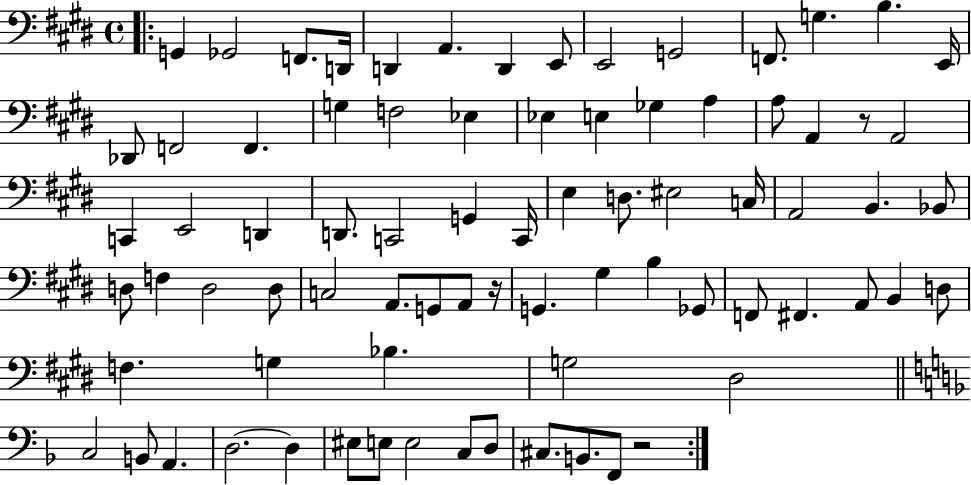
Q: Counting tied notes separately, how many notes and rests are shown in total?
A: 79